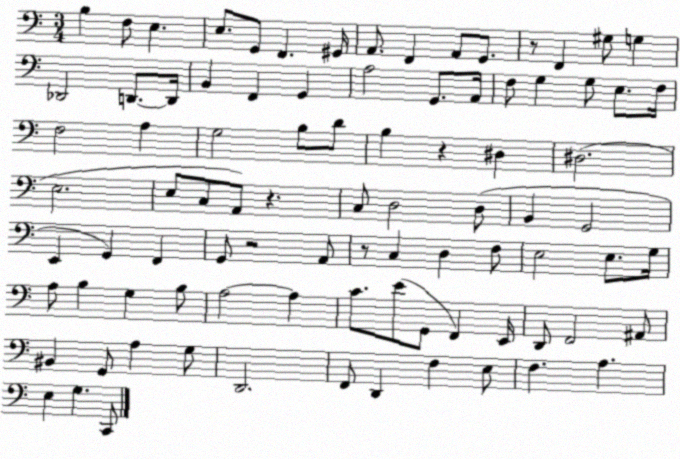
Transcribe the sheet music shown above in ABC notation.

X:1
T:
M:3/4
L:1/8
K:C clef=bass
B,2 F, E,3 | E,3/2 G,, F,,3 ^G,,/2 | A,,3/2 F,,2 A,, G,,3/2 | z F,,2 ^G, =G,2 |
_D,,4 =D,,3/2- =D,,/2 | B,,2 F,,2 G,,2 | A,4 G,,3/2 A,,/2 | F, G,2 G, E,3/2 F,/2 |
F,4 A,2 | G,4 B, D | B,2 z2 ^D,2 | (^D,6 |
E,6 | E, C, A,,) z3 | C, D,4 (D, | B,,2 G,,4 |
E,,2 G,,2) F,,2 | G,, z4 A,, | z C,2 D,2 F, | E,4 E,3/2 G,/2 |
A, B,2 G,2 B, | A,4- A,2 | C3/2 (E G,, F,,2) E,,/2 | D,, F,,4 ^A,, |
^B,,2 G,, A,2 G, | D,,6 | F,, D,,2 F,2 E, | F,3 A,3 |
E,2 G,3 C,, |]